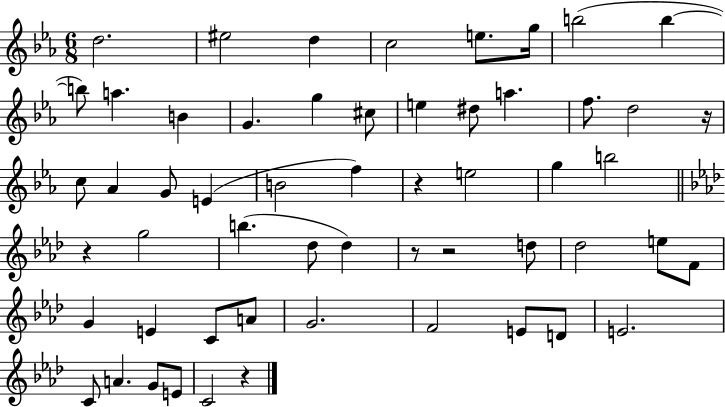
D5/h. E#5/h D5/q C5/h E5/e. G5/s B5/h B5/q B5/e A5/q. B4/q G4/q. G5/q C#5/e E5/q D#5/e A5/q. F5/e. D5/h R/s C5/e Ab4/q G4/e E4/q B4/h F5/q R/q E5/h G5/q B5/h R/q G5/h B5/q. Db5/e Db5/q R/e R/h D5/e Db5/h E5/e F4/e G4/q E4/q C4/e A4/e G4/h. F4/h E4/e D4/e E4/h. C4/e A4/q. G4/e E4/e C4/h R/q